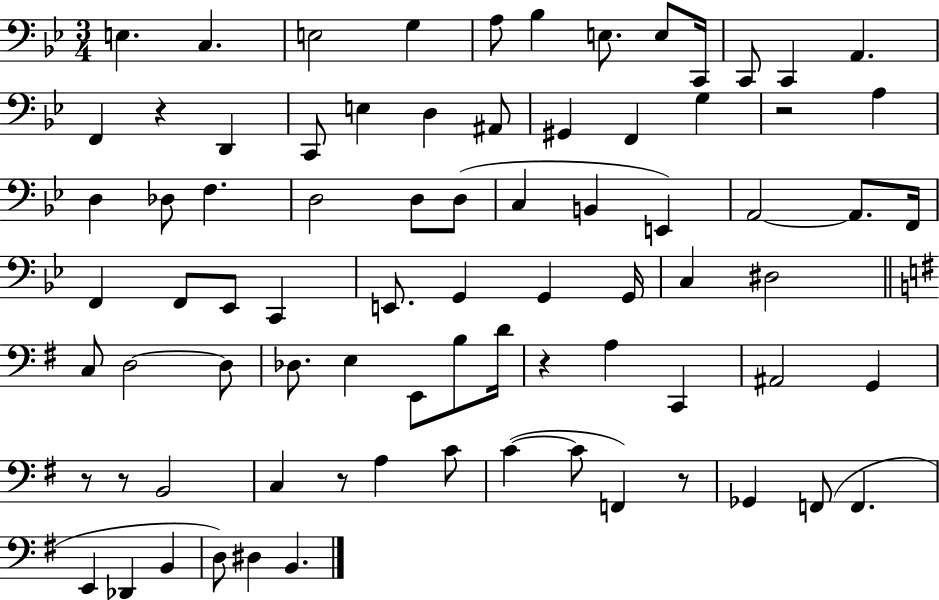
E3/q. C3/q. E3/h G3/q A3/e Bb3/q E3/e. E3/e C2/s C2/e C2/q A2/q. F2/q R/q D2/q C2/e E3/q D3/q A#2/e G#2/q F2/q G3/q R/h A3/q D3/q Db3/e F3/q. D3/h D3/e D3/e C3/q B2/q E2/q A2/h A2/e. F2/s F2/q F2/e Eb2/e C2/q E2/e. G2/q G2/q G2/s C3/q D#3/h C3/e D3/h D3/e Db3/e. E3/q E2/e B3/e D4/s R/q A3/q C2/q A#2/h G2/q R/e R/e B2/h C3/q R/e A3/q C4/e C4/q C4/e F2/q R/e Gb2/q F2/e F2/q. E2/q Db2/q B2/q D3/e D#3/q B2/q.